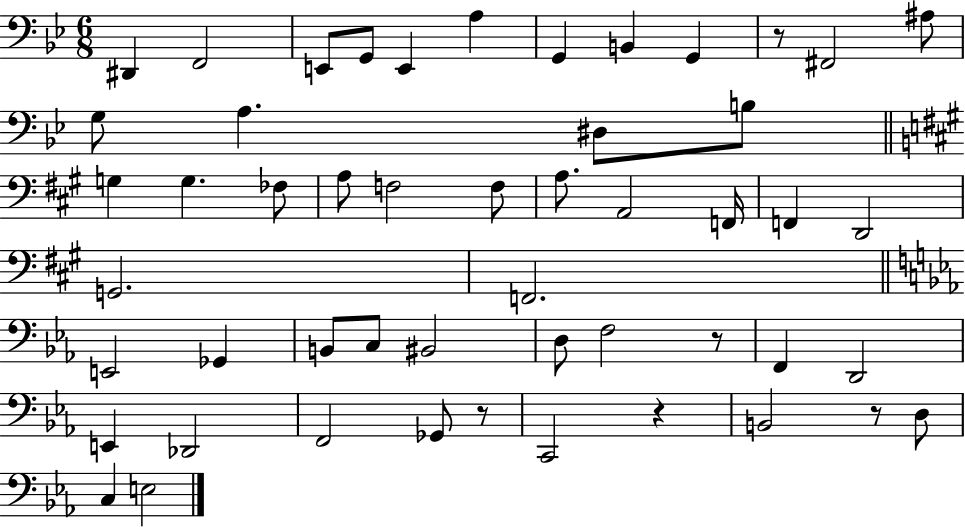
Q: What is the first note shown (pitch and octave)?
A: D#2